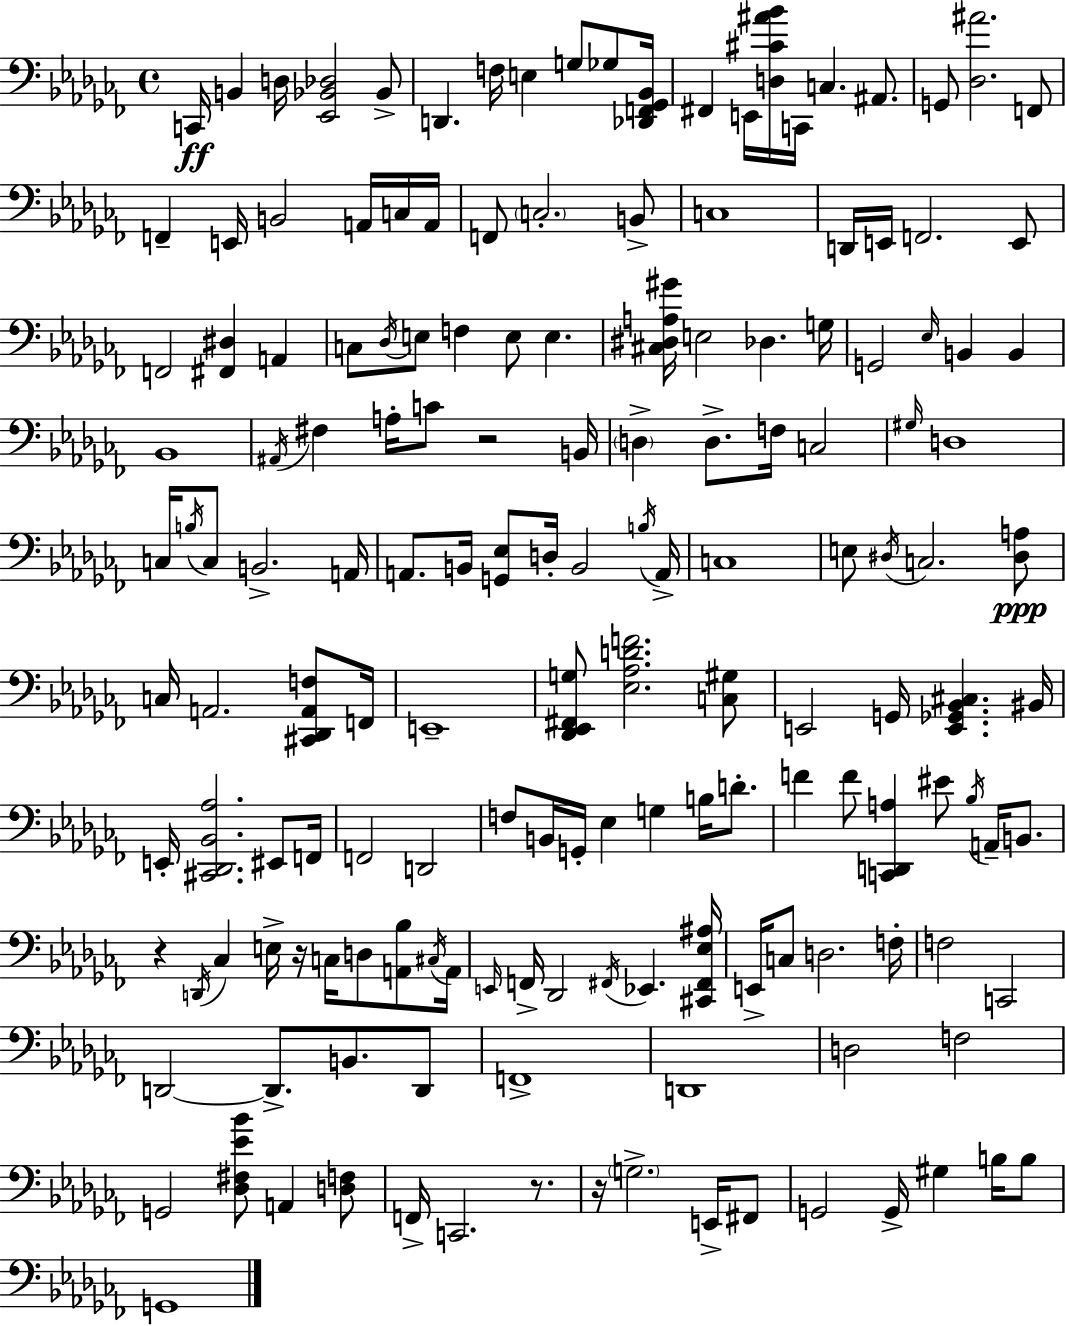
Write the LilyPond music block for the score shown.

{
  \clef bass
  \time 4/4
  \defaultTimeSignature
  \key aes \minor
  c,16\ff b,4 d16 <ees, bes, des>2 bes,8-> | d,4. f16 e4 g8 ges8 <des, f, ges, bes,>16 | fis,4 e,16 <d cis' ais' bes'>16 c,16 c4. ais,8. | g,8 <des ais'>2. f,8 | \break f,4-- e,16 b,2 a,16 c16 a,16 | f,8 \parenthesize c2.-. b,8-> | c1 | d,16 e,16 f,2. e,8 | \break f,2 <fis, dis>4 a,4 | c8 \acciaccatura { des16 } e8 f4 e8 e4. | <cis dis a gis'>16 e2 des4. g16 | g,2 \grace { ees16 } b,4 b,4 | \break bes,1 | \acciaccatura { ais,16 } fis4 a16-. c'8 r2 b,16 | \parenthesize d4-> d8.-> f16 c2 | \grace { gis16 } d1 | \break c16 \acciaccatura { b16 } c8 b,2.-> a,16 | a,8. b,16 <g, ees>8 d16-. b,2 \acciaccatura { b16 } a,16-> | c1 | e8 \acciaccatura { dis16 } c2. <dis a>8\ppp | \break c16 a,2. <cis, des, a, f>8 f,16 | e,1-- | <des, ees, fis, g>8 <ees aes d' f'>2. <c gis>8 | e,2 g,16 <e, ges, bes, cis>4. bis,16 | \break e,16-. <cis, des, bes, aes>2. eis,8 f,16 | f,2 d,2 | f8 b,16 g,16-. ees4 g4 b16 d'8.-. | f'4 f'8 <c, d, a>4 eis'8 \acciaccatura { bes16 } a,16-- b,8. | \break r4 \acciaccatura { d,16 } ces4 e16-> r16 c16 d8 <a, bes>8 \acciaccatura { cis16 } a,16 | \grace { e,16 } f,16-> des,2 \acciaccatura { fis,16 } ees,4. <cis, fis, ees ais>16 | e,16-> c8 d2. f16-. | f2 c,2 | \break d,2~ d,8.-> b,8. d,8 | f,1-> | d,1 | d2 f2 | \break g,2 <des fis ees' bes'>8 a,4 <d f>8 | f,16-> c,2. r8. | r16 \parenthesize g2.-> e,16-> fis,8 | g,2 g,16-> gis4 b16 b8 | \break g,1 | \bar "|."
}